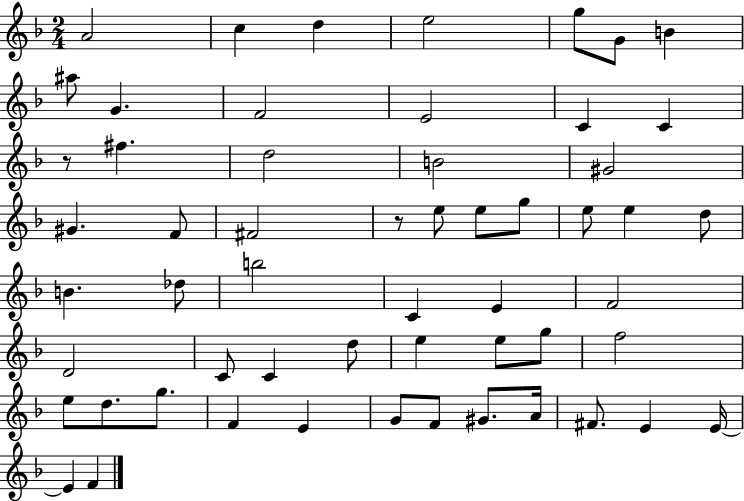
X:1
T:
M:2/4
L:1/8
K:F
A4 | c2 d2 | e4 | g G =B2 |
^a G3 | F4 | E4 | C2 C2 |
z ^f3 | d4 | =B4 | ^G4 |
^G3 F | ^F4 | z e e g | e e2 d |
=B3 _d | =b4 | C2 E2 | F4 |
D4 | C C2 d | e2 e g | f4 |
e d3/2 g3/2 | F2 E2 | G F ^G3/2 A/2 | ^F3/2 E2 E/2- |
E2 F2 |]